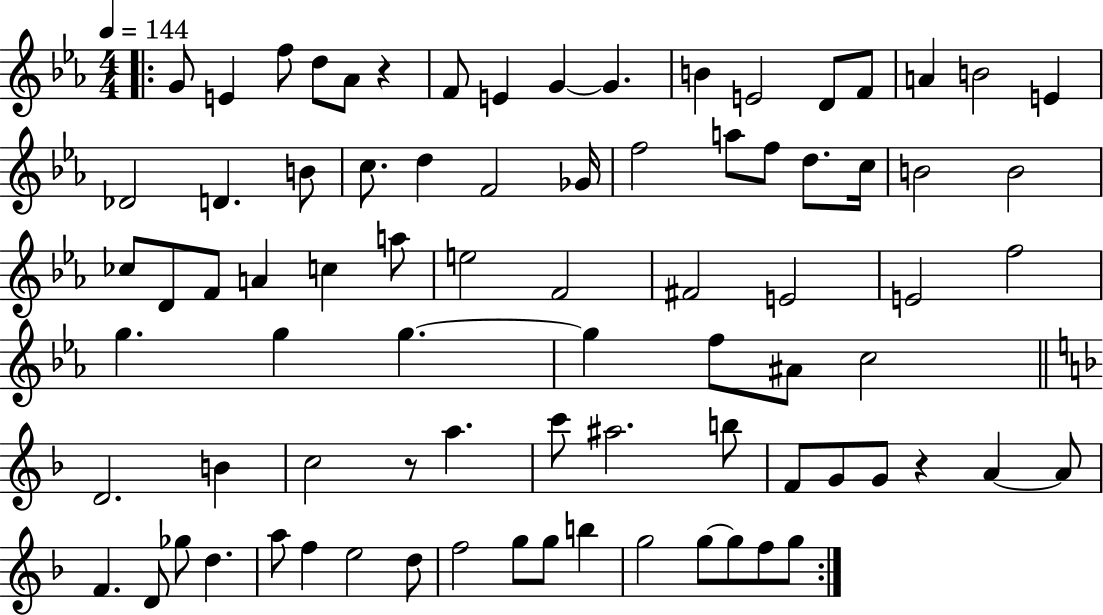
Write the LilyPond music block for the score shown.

{
  \clef treble
  \numericTimeSignature
  \time 4/4
  \key ees \major
  \tempo 4 = 144
  \repeat volta 2 { \bar ".|:" g'8 e'4 f''8 d''8 aes'8 r4 | f'8 e'4 g'4~ g'4. | b'4 e'2 d'8 f'8 | a'4 b'2 e'4 | \break des'2 d'4. b'8 | c''8. d''4 f'2 ges'16 | f''2 a''8 f''8 d''8. c''16 | b'2 b'2 | \break ces''8 d'8 f'8 a'4 c''4 a''8 | e''2 f'2 | fis'2 e'2 | e'2 f''2 | \break g''4. g''4 g''4.~ | g''4 f''8 ais'8 c''2 | \bar "||" \break \key d \minor d'2. b'4 | c''2 r8 a''4. | c'''8 ais''2. b''8 | f'8 g'8 g'8 r4 a'4~ a'8 | \break f'4. d'8 ges''8 d''4. | a''8 f''4 e''2 d''8 | f''2 g''8 g''8 b''4 | g''2 g''8~ g''8 f''8 g''8 | \break }
}